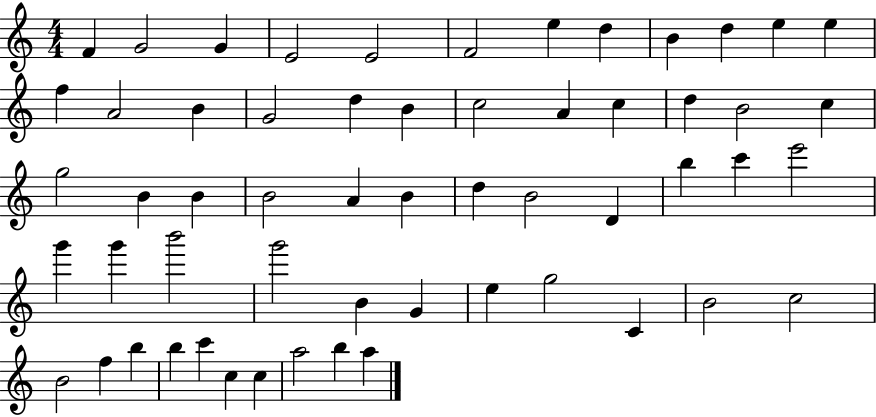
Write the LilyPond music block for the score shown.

{
  \clef treble
  \numericTimeSignature
  \time 4/4
  \key c \major
  f'4 g'2 g'4 | e'2 e'2 | f'2 e''4 d''4 | b'4 d''4 e''4 e''4 | \break f''4 a'2 b'4 | g'2 d''4 b'4 | c''2 a'4 c''4 | d''4 b'2 c''4 | \break g''2 b'4 b'4 | b'2 a'4 b'4 | d''4 b'2 d'4 | b''4 c'''4 e'''2 | \break g'''4 g'''4 b'''2 | g'''2 b'4 g'4 | e''4 g''2 c'4 | b'2 c''2 | \break b'2 f''4 b''4 | b''4 c'''4 c''4 c''4 | a''2 b''4 a''4 | \bar "|."
}